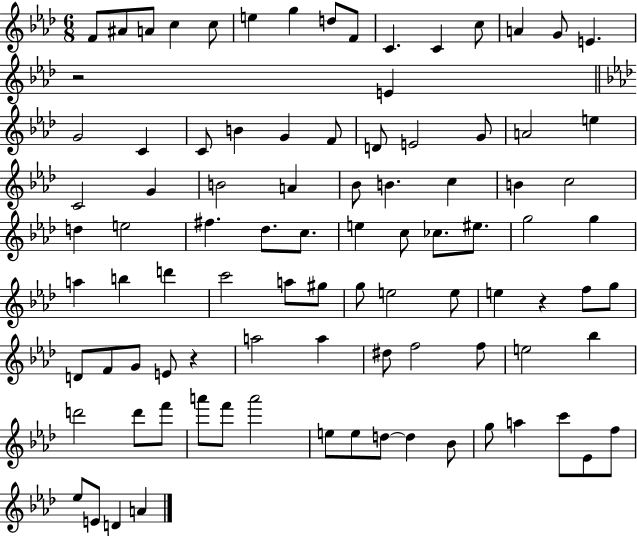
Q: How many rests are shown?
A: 3